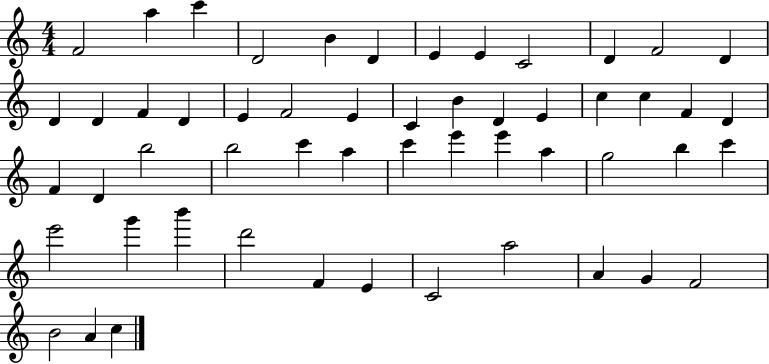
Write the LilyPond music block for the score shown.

{
  \clef treble
  \numericTimeSignature
  \time 4/4
  \key c \major
  f'2 a''4 c'''4 | d'2 b'4 d'4 | e'4 e'4 c'2 | d'4 f'2 d'4 | \break d'4 d'4 f'4 d'4 | e'4 f'2 e'4 | c'4 b'4 d'4 e'4 | c''4 c''4 f'4 d'4 | \break f'4 d'4 b''2 | b''2 c'''4 a''4 | c'''4 e'''4 e'''4 a''4 | g''2 b''4 c'''4 | \break e'''2 g'''4 b'''4 | d'''2 f'4 e'4 | c'2 a''2 | a'4 g'4 f'2 | \break b'2 a'4 c''4 | \bar "|."
}